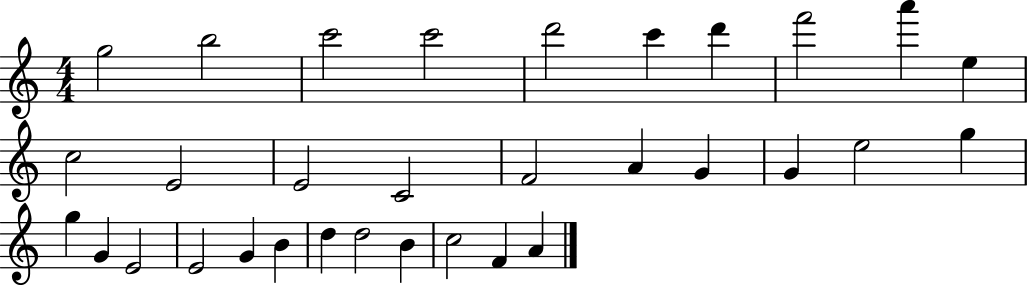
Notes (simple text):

G5/h B5/h C6/h C6/h D6/h C6/q D6/q F6/h A6/q E5/q C5/h E4/h E4/h C4/h F4/h A4/q G4/q G4/q E5/h G5/q G5/q G4/q E4/h E4/h G4/q B4/q D5/q D5/h B4/q C5/h F4/q A4/q